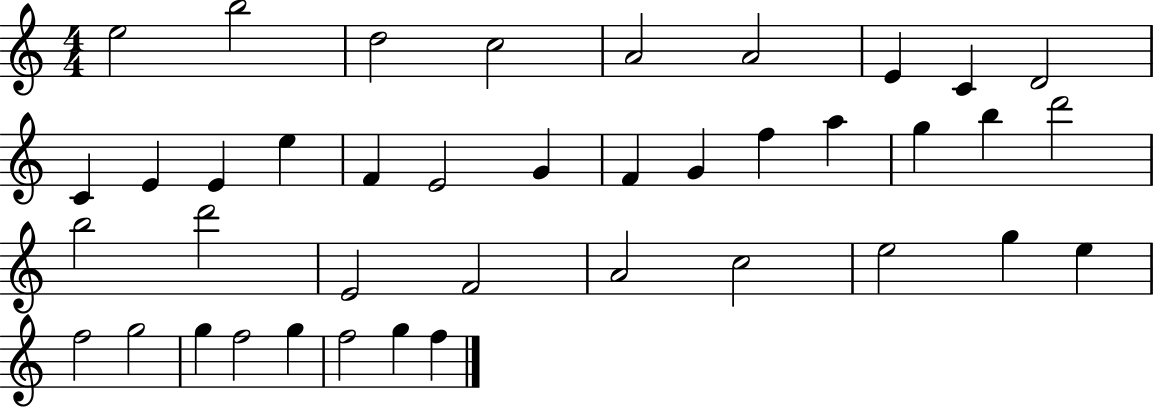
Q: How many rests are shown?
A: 0